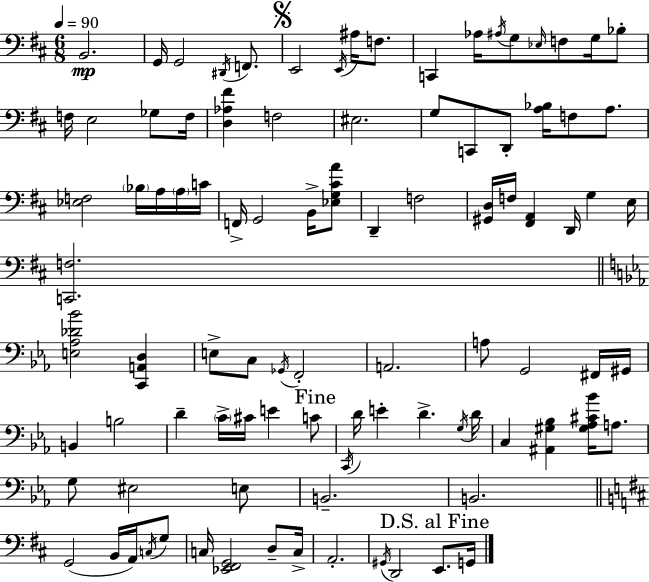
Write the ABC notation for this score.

X:1
T:
M:6/8
L:1/8
Q:1/4=90
K:D clef=bass
!mp!B,,6 | G,,/2 G,,4 {/^D,,/2} =F,,3/2 !segno!| E,,4 {/E,,/2} ^A,/2 =F,3/2 | =C,,2 _A,/2 {/^A,/2} G, {_E,/2} =F, G,/2 ._B, |
=F,/2 E,4 _G, =F,/2 | [D,_A,F]2 =F,4 | ^E,6 | G, =C,, .D,, [A,_B,]/2 =F, A,3/2 |
[_E,=F,]4 _B,/2 A,/2 A,/2 =C/2 | !accent!=F,,/2 G,,4 !accent!B,,/2 [_E,G,CA] | !tenuto!D,,2 =F,4 | [^G,,D,]/2 =F,/2 [^F,,A,,]2 D,,/2 =G,2 E,/2 |
[=C,,=F,]6 ||
K:Eb clef=bass
[=E,A,_DB]4 [C,,=A,,=D,]2 | !accent!=E, C, {/_G,,/2} .F,,4 | =A,,6 | =A, G,,4 ^F,,/2 ^G,,/2 |
=B,,2 =B,4 | !tenuto!D2 !accent!C/2 ^C/2 =E2 =C "^Fine"| {/C,,/2} D/2 .=E2 !accent!D3 {/G,/2} D/2 | C,2 [^A,,^G,B,]2 [^G,_A,^CB]/2 =A,3/2 |
G, ^E,4 =E, | !tenuto!=B,,6 | =B,,6 ||
K:Bm clef=bass
(G,,4 B,,/2 A,,/2) {/=C,/2} G, | =C,/2 [_E,,F,,G,,]4 !tenuto!D, !accent!=C,/2 | .A,,6 | {/^G,,/2} D,,4 E,,3/2 =G,,/2 "^D.S. al Fine"|]